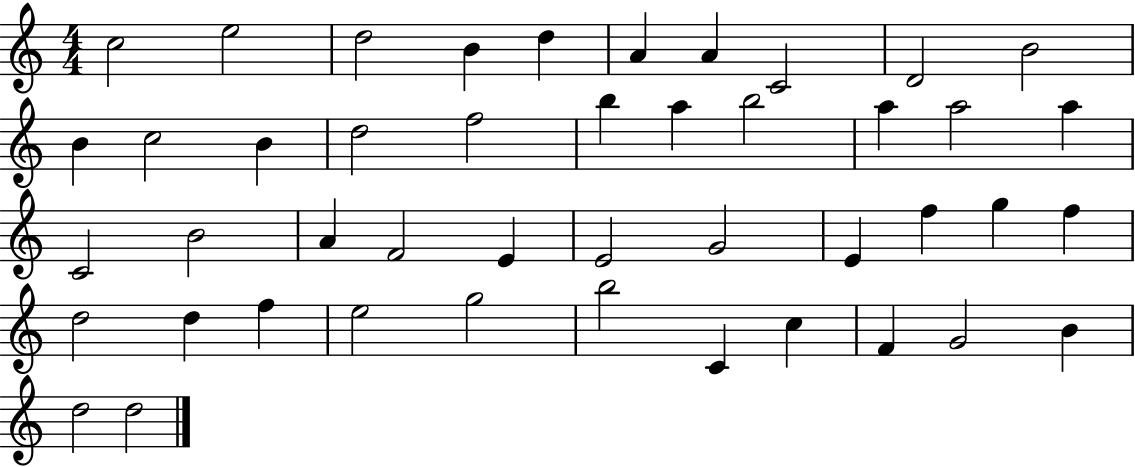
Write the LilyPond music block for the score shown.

{
  \clef treble
  \numericTimeSignature
  \time 4/4
  \key c \major
  c''2 e''2 | d''2 b'4 d''4 | a'4 a'4 c'2 | d'2 b'2 | \break b'4 c''2 b'4 | d''2 f''2 | b''4 a''4 b''2 | a''4 a''2 a''4 | \break c'2 b'2 | a'4 f'2 e'4 | e'2 g'2 | e'4 f''4 g''4 f''4 | \break d''2 d''4 f''4 | e''2 g''2 | b''2 c'4 c''4 | f'4 g'2 b'4 | \break d''2 d''2 | \bar "|."
}